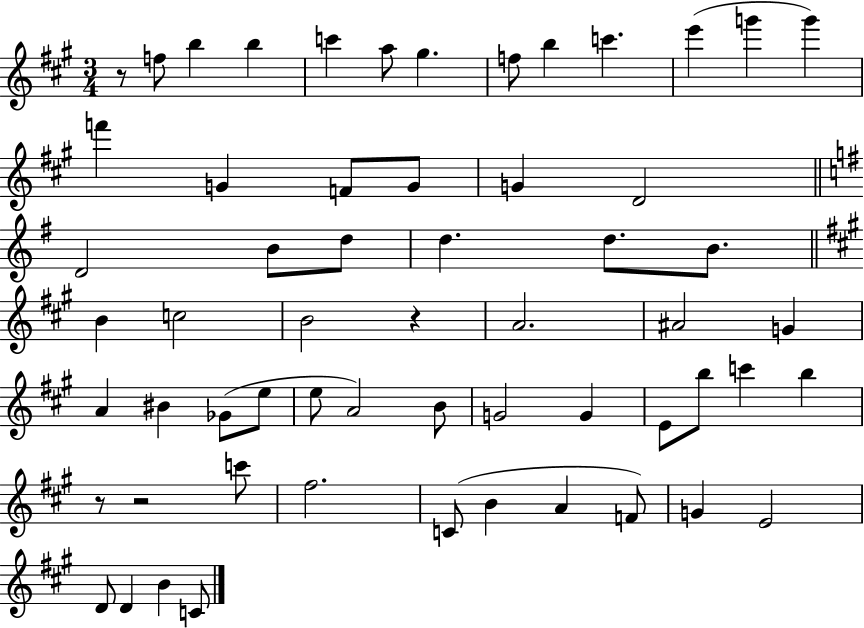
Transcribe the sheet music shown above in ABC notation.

X:1
T:
M:3/4
L:1/8
K:A
z =f b2 b2 | =c'2 a g3 | =f b2 =c'3 | (e'2 =g'2 =g'2) |
=f'2 =G2 =F =G | =G2 D4 ||
K:Em
D4 B d | d3 d3/2 B3/2 ||
K:A
B2 =c4 | B4 z2 | A6 | ^A4 =G2 |
A2 ^B2 (_G e | e A4) B | =G4 =G2 | E b =c'2 b2 |
z z4 =c' | f6 | (=C B2 A2 =F) | =G2 E4 |
D D2 B2 =C |]